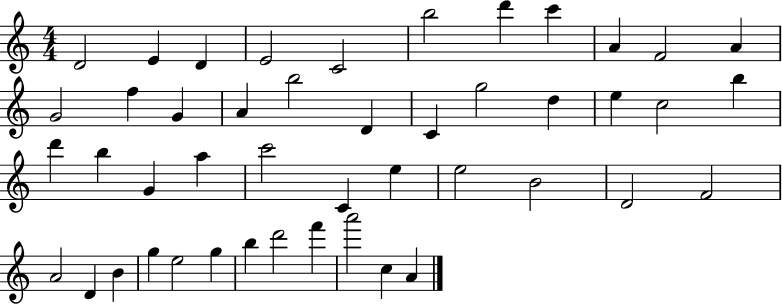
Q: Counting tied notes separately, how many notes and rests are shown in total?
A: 46